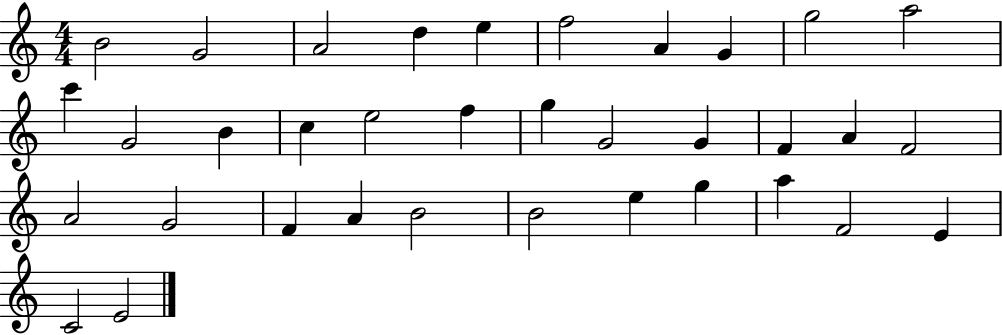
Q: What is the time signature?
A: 4/4